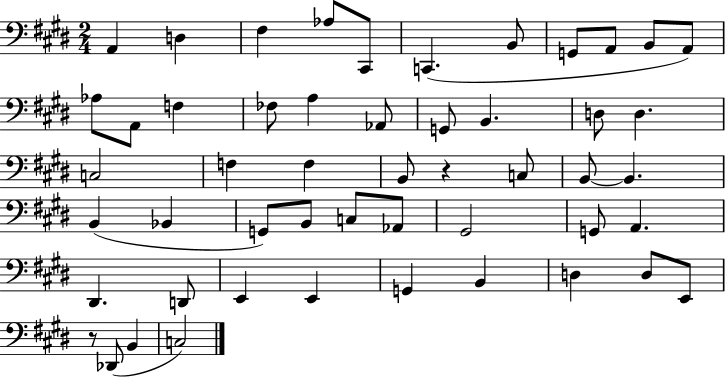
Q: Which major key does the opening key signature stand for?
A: E major